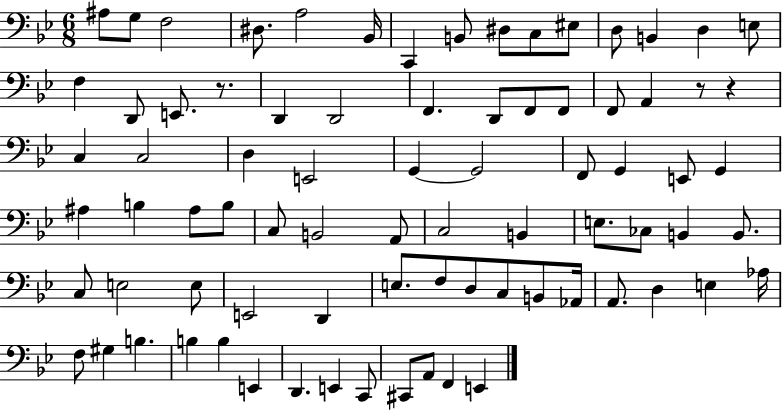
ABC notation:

X:1
T:
M:6/8
L:1/8
K:Bb clef=bass
^A, G, F,4 | ^D,3/2 A,4 B,,/2 | C,,2 =B,, ^D, C, ^E, | D, =B,,2 D,2 =E, |
F,2 D,, =E,,3/2 z3/2 | D,,2 D,,4 | F,,3 D,, F,, F,, | F,, A,,2 z z2 |
C,2 C,4 | D,2 =E,,4 | G,,2- G,,4 | F,, G,,2 =E,, G,,2 |
^A,2 =B,2 ^A, =B, | C, =B,,4 A,, | C,4 =B,,2 | =E,3/2 _C, =B,,2 =B,,3/2 |
C, =E,4 =E, | =E,,4 D,,2 | =E,3/2 F, D, C, =B,, _A,,/2 | A,,3/2 D,2 =E,2 _A,/2 |
F, ^G,2 =B,3 | =B,2 =B,2 =E,,2 | D,,3 =E,,2 C,, | ^C,, A,, F,,2 =E,,2 |]